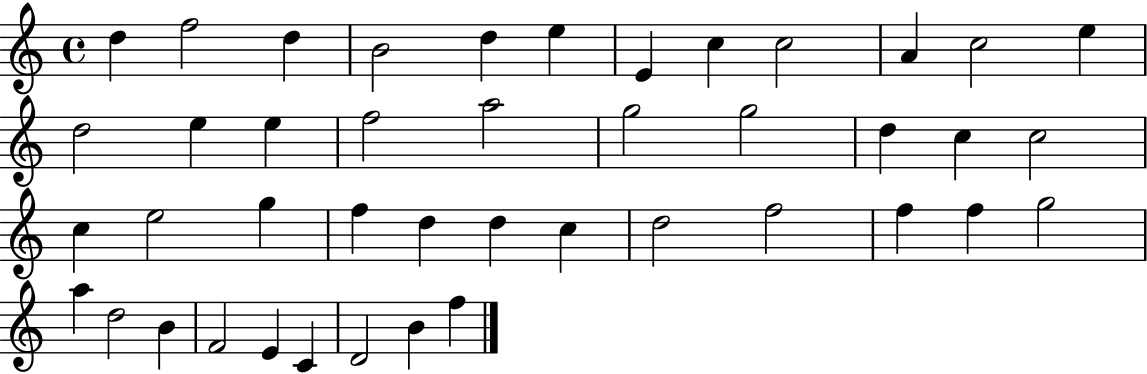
{
  \clef treble
  \time 4/4
  \defaultTimeSignature
  \key c \major
  d''4 f''2 d''4 | b'2 d''4 e''4 | e'4 c''4 c''2 | a'4 c''2 e''4 | \break d''2 e''4 e''4 | f''2 a''2 | g''2 g''2 | d''4 c''4 c''2 | \break c''4 e''2 g''4 | f''4 d''4 d''4 c''4 | d''2 f''2 | f''4 f''4 g''2 | \break a''4 d''2 b'4 | f'2 e'4 c'4 | d'2 b'4 f''4 | \bar "|."
}